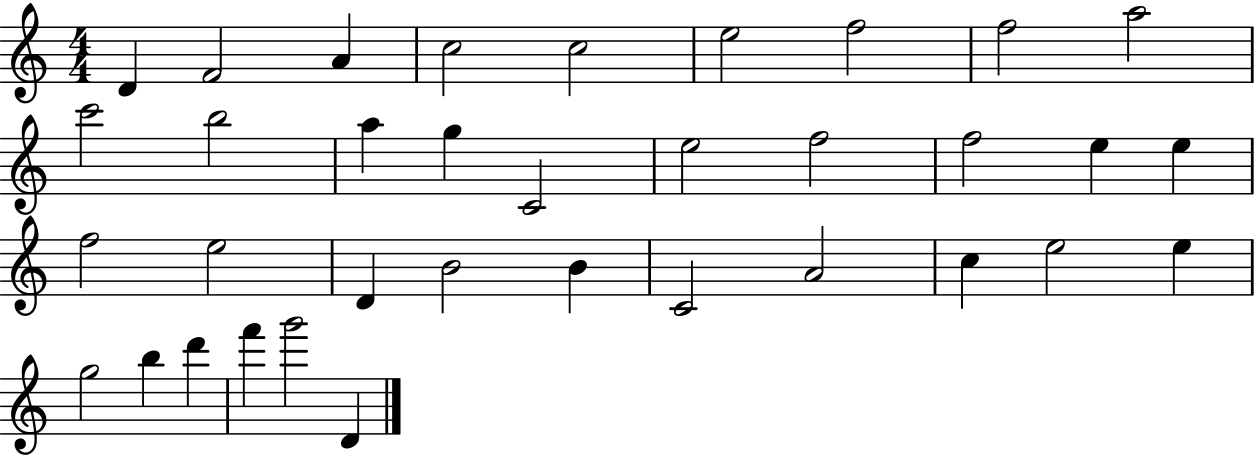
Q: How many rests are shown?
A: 0